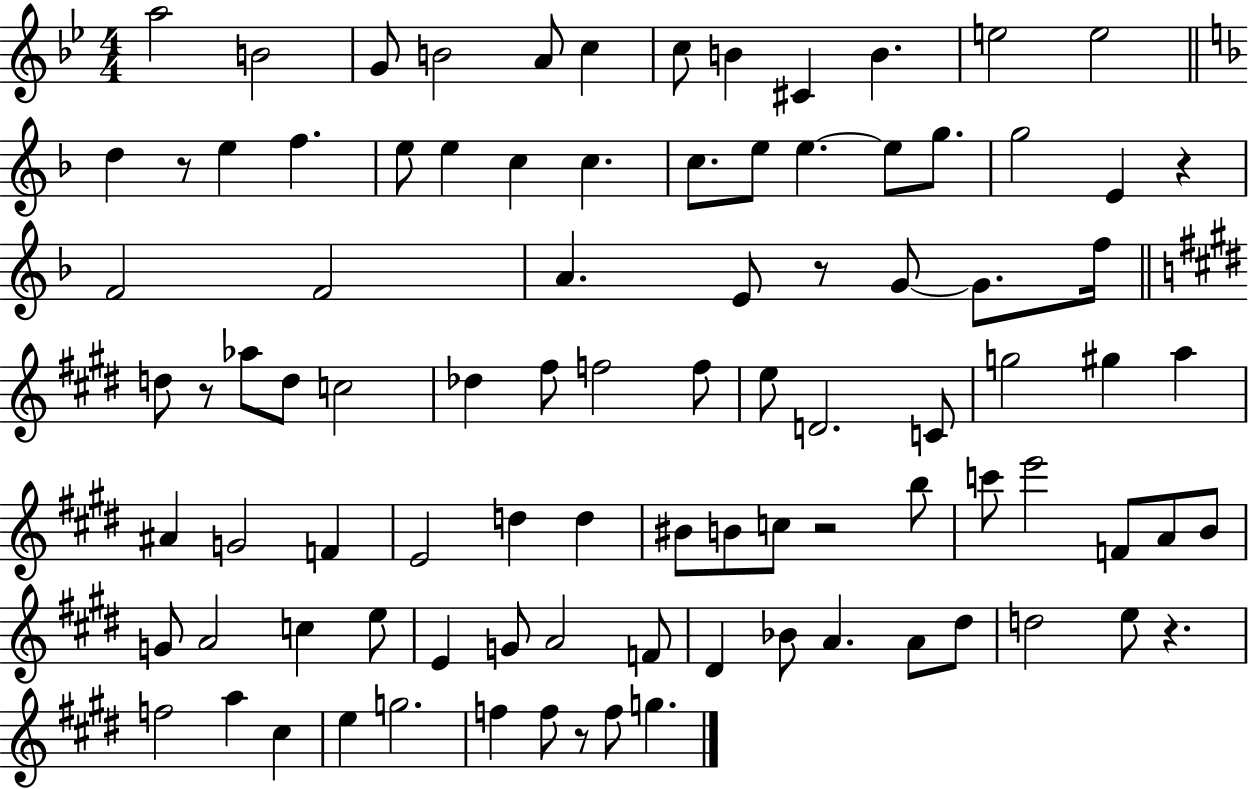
X:1
T:
M:4/4
L:1/8
K:Bb
a4 =B4 | G =B4 A c2 | c =B2 ^C2 =B3 | =e4 =e4 ||
K:F
d2 z e2 f3 | e e2 c2 c3 | c3/2 e e3- e g3/2 | g4 E2 z2 |
F4 F4 | A3 E z G- G3/2 f/2 ||
K:E
=d z _a =d =c4 | _d2 f =f4 =f | e =D6 =C | =g4 ^g2 a2 |
^A2 =G4 =F2 | E4 =d2 =d2 | ^B =B =c z4 =b | =c' e'4 =F A B |
=G A4 =c2 e | E2 =G A4 =F | D2 _B A3 A d | =d4 e z3 |
=f4 a2 c2 | e2 =g6 | =f2 =f z =f =g3 |]